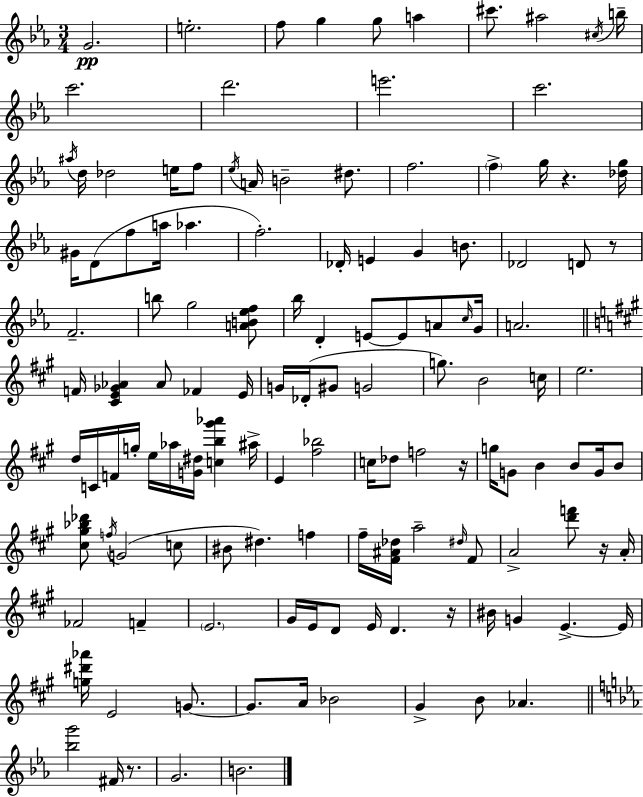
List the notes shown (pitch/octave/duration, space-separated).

G4/h. E5/h. F5/e G5/q G5/e A5/q C#6/e. A#5/h {C#5/s} B5/s C6/h. D6/h. E6/h. C6/h. {A#5/s} D5/s Db5/h E5/s F5/e {Eb5/s} A4/s B4/h D#5/e. F5/h. F5/q G5/s R/q. [Db5,G5]/s G#4/s D4/e F5/e A5/s Ab5/q. F5/h. Db4/s E4/q G4/q B4/e. Db4/h D4/e R/e F4/h. B5/e G5/h [A4,B4,Eb5,F5]/e Bb5/s D4/q E4/e E4/e A4/e {C5/s} G4/s A4/h. F4/s [C#4,E4,Gb4,Ab4]/q Ab4/e Fb4/q E4/s G4/s Db4/s G#4/e G4/h G5/e. B4/h C5/s E5/h. D5/s C4/s F4/s G5/s E5/s Ab5/s [G4,D#5]/s [C5,B5,G#6,Ab6]/q A#5/s E4/q [F#5,Bb5]/h C5/s Db5/e F5/h R/s G5/s G4/e B4/q B4/e G4/s B4/e [C#5,G#5,Bb5,Db6]/e {F5/s} G4/h C5/e B#4/e D#5/q. F5/q F#5/s [F#4,A#4,Db5]/s A5/h {D#5/s} F#4/e A4/h [D6,F6]/e R/s A4/s Fb4/h F4/q E4/h. G#4/s E4/s D4/e E4/s D4/q. R/s B#4/s G4/q E4/q. E4/s [G5,D#6,Ab6]/s E4/h G4/e. G4/e. A4/s Bb4/h G#4/q B4/e Ab4/q. [Bb5,G6]/h F#4/s R/e. G4/h. B4/h.